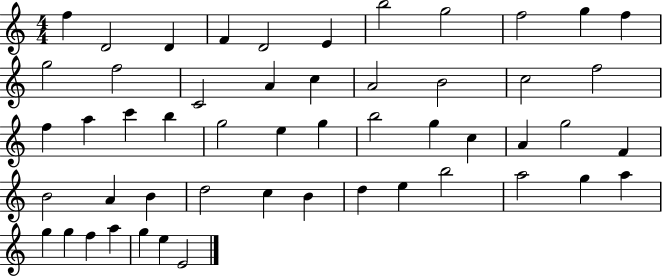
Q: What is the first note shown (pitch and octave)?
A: F5